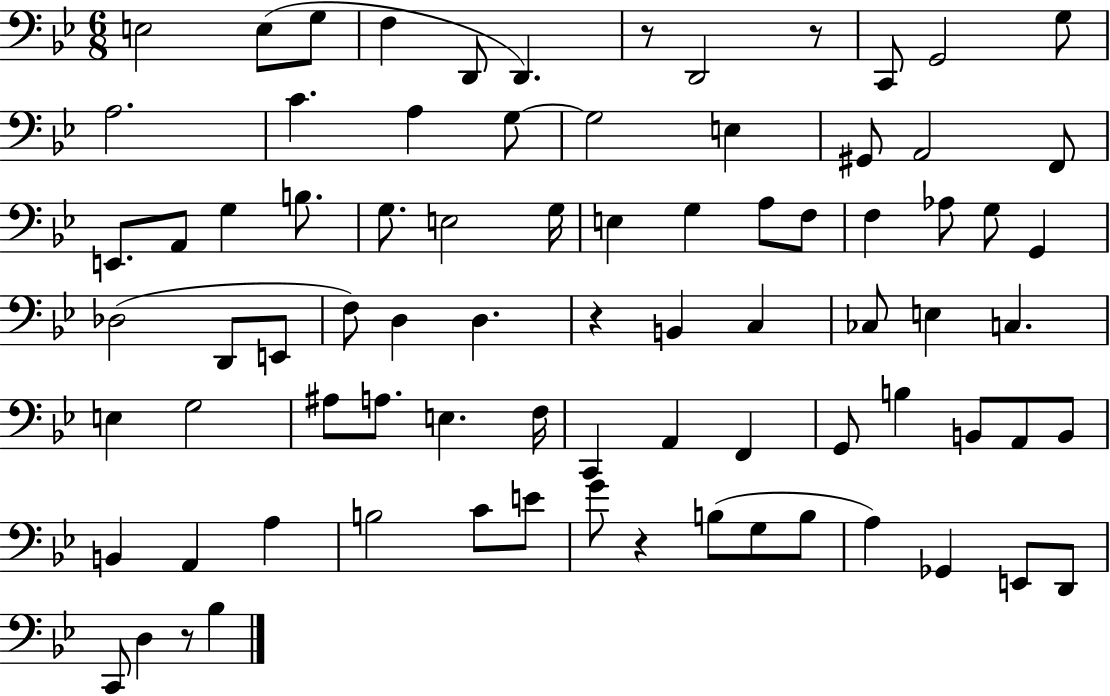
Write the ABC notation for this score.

X:1
T:
M:6/8
L:1/8
K:Bb clef=bass
=E,4 (=E, G, | F,2 D,, D,,3) | z D,,4 z | C,, G,,4 G, |
A,6 | C3 A,2 G,- | G,4 =E,2 | ^G,, A,,4 F,, |
=E,,3/2 A,, G,2 =B,3/2 | G,3/2 =E,4 G,/2 | =E,2 G,2 A, F, | F,2 _A, G, G,,2 |
(_D,4 =D,, =E,, | F,) D,2 D,3 | z2 =B,,2 C,2 | _C, =E,2 =C,3 |
=E,2 G,4 | ^A, =A,3/2 =E,3 F,/2 | C,,2 A,,2 F,,2 | G,, =B,2 =B,, A,, =B,, |
=B,,2 A,,2 A,2 | =B,4 C =E | G z2 (=B, G, =B, | A,2) _G,,2 =E,, D,, |
C,, D,2 z B,2 |]